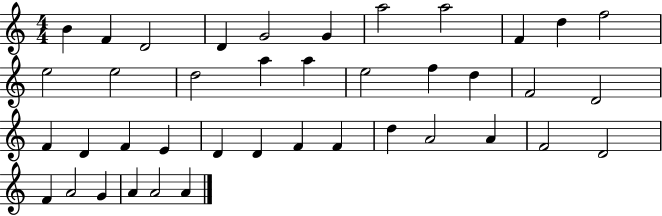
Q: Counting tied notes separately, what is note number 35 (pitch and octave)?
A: F4